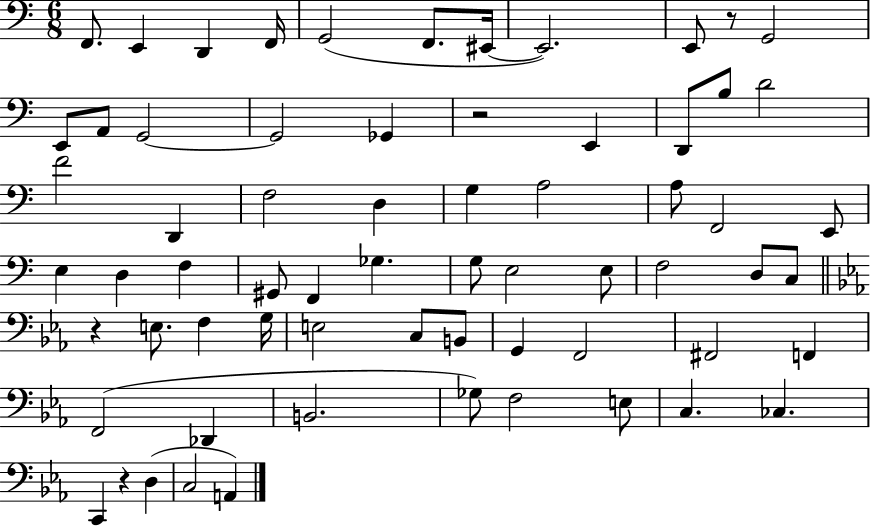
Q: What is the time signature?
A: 6/8